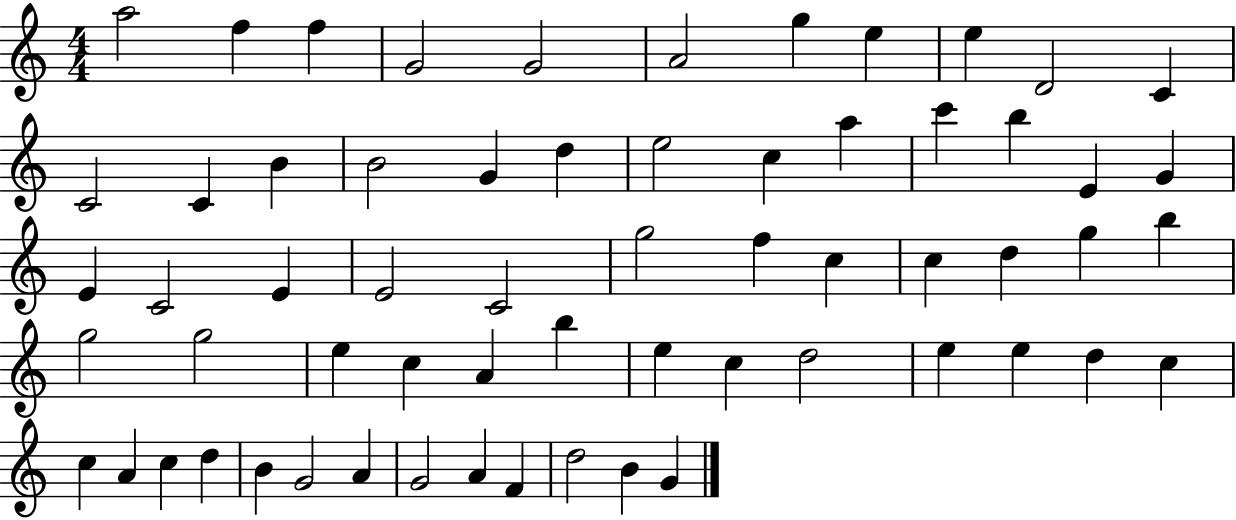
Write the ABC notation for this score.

X:1
T:
M:4/4
L:1/8
K:C
a4 f2 f2 | G4 G4 | A4 g2 e2 | e2 D4 C2 |
C4 C2 B2 | B4 G2 d2 | e4 c2 a2 | c'2 b2 E2 G2 |
E2 C4 E2 | E4 C4 | g4 f2 c2 | c2 d2 g2 b2 |
g4 g4 | e2 c2 A2 b2 | e2 c2 d4 | e2 e2 d2 c2 |
c2 A2 c2 d2 | B2 G4 A2 | G4 A2 F2 | d4 B2 G2 |]